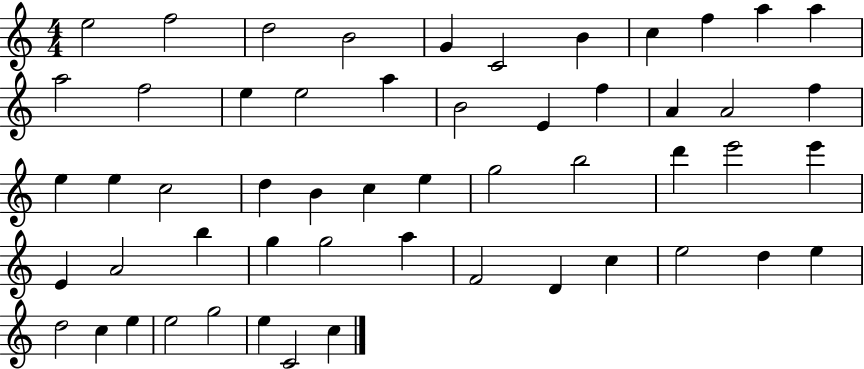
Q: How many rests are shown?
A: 0